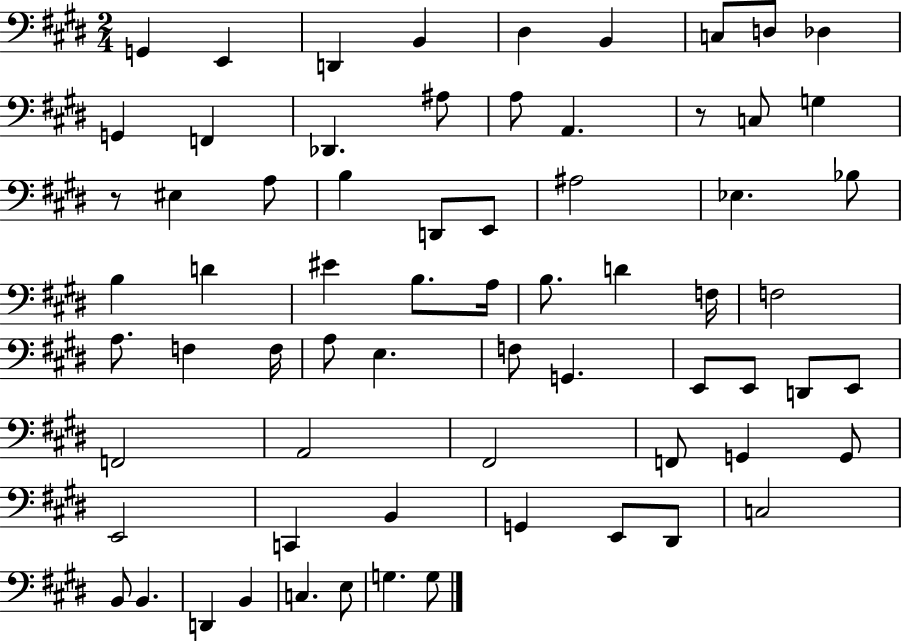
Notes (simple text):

G2/q E2/q D2/q B2/q D#3/q B2/q C3/e D3/e Db3/q G2/q F2/q Db2/q. A#3/e A3/e A2/q. R/e C3/e G3/q R/e E#3/q A3/e B3/q D2/e E2/e A#3/h Eb3/q. Bb3/e B3/q D4/q E#4/q B3/e. A3/s B3/e. D4/q F3/s F3/h A3/e. F3/q F3/s A3/e E3/q. F3/e G2/q. E2/e E2/e D2/e E2/e F2/h A2/h F#2/h F2/e G2/q G2/e E2/h C2/q B2/q G2/q E2/e D#2/e C3/h B2/e B2/q. D2/q B2/q C3/q. E3/e G3/q. G3/e